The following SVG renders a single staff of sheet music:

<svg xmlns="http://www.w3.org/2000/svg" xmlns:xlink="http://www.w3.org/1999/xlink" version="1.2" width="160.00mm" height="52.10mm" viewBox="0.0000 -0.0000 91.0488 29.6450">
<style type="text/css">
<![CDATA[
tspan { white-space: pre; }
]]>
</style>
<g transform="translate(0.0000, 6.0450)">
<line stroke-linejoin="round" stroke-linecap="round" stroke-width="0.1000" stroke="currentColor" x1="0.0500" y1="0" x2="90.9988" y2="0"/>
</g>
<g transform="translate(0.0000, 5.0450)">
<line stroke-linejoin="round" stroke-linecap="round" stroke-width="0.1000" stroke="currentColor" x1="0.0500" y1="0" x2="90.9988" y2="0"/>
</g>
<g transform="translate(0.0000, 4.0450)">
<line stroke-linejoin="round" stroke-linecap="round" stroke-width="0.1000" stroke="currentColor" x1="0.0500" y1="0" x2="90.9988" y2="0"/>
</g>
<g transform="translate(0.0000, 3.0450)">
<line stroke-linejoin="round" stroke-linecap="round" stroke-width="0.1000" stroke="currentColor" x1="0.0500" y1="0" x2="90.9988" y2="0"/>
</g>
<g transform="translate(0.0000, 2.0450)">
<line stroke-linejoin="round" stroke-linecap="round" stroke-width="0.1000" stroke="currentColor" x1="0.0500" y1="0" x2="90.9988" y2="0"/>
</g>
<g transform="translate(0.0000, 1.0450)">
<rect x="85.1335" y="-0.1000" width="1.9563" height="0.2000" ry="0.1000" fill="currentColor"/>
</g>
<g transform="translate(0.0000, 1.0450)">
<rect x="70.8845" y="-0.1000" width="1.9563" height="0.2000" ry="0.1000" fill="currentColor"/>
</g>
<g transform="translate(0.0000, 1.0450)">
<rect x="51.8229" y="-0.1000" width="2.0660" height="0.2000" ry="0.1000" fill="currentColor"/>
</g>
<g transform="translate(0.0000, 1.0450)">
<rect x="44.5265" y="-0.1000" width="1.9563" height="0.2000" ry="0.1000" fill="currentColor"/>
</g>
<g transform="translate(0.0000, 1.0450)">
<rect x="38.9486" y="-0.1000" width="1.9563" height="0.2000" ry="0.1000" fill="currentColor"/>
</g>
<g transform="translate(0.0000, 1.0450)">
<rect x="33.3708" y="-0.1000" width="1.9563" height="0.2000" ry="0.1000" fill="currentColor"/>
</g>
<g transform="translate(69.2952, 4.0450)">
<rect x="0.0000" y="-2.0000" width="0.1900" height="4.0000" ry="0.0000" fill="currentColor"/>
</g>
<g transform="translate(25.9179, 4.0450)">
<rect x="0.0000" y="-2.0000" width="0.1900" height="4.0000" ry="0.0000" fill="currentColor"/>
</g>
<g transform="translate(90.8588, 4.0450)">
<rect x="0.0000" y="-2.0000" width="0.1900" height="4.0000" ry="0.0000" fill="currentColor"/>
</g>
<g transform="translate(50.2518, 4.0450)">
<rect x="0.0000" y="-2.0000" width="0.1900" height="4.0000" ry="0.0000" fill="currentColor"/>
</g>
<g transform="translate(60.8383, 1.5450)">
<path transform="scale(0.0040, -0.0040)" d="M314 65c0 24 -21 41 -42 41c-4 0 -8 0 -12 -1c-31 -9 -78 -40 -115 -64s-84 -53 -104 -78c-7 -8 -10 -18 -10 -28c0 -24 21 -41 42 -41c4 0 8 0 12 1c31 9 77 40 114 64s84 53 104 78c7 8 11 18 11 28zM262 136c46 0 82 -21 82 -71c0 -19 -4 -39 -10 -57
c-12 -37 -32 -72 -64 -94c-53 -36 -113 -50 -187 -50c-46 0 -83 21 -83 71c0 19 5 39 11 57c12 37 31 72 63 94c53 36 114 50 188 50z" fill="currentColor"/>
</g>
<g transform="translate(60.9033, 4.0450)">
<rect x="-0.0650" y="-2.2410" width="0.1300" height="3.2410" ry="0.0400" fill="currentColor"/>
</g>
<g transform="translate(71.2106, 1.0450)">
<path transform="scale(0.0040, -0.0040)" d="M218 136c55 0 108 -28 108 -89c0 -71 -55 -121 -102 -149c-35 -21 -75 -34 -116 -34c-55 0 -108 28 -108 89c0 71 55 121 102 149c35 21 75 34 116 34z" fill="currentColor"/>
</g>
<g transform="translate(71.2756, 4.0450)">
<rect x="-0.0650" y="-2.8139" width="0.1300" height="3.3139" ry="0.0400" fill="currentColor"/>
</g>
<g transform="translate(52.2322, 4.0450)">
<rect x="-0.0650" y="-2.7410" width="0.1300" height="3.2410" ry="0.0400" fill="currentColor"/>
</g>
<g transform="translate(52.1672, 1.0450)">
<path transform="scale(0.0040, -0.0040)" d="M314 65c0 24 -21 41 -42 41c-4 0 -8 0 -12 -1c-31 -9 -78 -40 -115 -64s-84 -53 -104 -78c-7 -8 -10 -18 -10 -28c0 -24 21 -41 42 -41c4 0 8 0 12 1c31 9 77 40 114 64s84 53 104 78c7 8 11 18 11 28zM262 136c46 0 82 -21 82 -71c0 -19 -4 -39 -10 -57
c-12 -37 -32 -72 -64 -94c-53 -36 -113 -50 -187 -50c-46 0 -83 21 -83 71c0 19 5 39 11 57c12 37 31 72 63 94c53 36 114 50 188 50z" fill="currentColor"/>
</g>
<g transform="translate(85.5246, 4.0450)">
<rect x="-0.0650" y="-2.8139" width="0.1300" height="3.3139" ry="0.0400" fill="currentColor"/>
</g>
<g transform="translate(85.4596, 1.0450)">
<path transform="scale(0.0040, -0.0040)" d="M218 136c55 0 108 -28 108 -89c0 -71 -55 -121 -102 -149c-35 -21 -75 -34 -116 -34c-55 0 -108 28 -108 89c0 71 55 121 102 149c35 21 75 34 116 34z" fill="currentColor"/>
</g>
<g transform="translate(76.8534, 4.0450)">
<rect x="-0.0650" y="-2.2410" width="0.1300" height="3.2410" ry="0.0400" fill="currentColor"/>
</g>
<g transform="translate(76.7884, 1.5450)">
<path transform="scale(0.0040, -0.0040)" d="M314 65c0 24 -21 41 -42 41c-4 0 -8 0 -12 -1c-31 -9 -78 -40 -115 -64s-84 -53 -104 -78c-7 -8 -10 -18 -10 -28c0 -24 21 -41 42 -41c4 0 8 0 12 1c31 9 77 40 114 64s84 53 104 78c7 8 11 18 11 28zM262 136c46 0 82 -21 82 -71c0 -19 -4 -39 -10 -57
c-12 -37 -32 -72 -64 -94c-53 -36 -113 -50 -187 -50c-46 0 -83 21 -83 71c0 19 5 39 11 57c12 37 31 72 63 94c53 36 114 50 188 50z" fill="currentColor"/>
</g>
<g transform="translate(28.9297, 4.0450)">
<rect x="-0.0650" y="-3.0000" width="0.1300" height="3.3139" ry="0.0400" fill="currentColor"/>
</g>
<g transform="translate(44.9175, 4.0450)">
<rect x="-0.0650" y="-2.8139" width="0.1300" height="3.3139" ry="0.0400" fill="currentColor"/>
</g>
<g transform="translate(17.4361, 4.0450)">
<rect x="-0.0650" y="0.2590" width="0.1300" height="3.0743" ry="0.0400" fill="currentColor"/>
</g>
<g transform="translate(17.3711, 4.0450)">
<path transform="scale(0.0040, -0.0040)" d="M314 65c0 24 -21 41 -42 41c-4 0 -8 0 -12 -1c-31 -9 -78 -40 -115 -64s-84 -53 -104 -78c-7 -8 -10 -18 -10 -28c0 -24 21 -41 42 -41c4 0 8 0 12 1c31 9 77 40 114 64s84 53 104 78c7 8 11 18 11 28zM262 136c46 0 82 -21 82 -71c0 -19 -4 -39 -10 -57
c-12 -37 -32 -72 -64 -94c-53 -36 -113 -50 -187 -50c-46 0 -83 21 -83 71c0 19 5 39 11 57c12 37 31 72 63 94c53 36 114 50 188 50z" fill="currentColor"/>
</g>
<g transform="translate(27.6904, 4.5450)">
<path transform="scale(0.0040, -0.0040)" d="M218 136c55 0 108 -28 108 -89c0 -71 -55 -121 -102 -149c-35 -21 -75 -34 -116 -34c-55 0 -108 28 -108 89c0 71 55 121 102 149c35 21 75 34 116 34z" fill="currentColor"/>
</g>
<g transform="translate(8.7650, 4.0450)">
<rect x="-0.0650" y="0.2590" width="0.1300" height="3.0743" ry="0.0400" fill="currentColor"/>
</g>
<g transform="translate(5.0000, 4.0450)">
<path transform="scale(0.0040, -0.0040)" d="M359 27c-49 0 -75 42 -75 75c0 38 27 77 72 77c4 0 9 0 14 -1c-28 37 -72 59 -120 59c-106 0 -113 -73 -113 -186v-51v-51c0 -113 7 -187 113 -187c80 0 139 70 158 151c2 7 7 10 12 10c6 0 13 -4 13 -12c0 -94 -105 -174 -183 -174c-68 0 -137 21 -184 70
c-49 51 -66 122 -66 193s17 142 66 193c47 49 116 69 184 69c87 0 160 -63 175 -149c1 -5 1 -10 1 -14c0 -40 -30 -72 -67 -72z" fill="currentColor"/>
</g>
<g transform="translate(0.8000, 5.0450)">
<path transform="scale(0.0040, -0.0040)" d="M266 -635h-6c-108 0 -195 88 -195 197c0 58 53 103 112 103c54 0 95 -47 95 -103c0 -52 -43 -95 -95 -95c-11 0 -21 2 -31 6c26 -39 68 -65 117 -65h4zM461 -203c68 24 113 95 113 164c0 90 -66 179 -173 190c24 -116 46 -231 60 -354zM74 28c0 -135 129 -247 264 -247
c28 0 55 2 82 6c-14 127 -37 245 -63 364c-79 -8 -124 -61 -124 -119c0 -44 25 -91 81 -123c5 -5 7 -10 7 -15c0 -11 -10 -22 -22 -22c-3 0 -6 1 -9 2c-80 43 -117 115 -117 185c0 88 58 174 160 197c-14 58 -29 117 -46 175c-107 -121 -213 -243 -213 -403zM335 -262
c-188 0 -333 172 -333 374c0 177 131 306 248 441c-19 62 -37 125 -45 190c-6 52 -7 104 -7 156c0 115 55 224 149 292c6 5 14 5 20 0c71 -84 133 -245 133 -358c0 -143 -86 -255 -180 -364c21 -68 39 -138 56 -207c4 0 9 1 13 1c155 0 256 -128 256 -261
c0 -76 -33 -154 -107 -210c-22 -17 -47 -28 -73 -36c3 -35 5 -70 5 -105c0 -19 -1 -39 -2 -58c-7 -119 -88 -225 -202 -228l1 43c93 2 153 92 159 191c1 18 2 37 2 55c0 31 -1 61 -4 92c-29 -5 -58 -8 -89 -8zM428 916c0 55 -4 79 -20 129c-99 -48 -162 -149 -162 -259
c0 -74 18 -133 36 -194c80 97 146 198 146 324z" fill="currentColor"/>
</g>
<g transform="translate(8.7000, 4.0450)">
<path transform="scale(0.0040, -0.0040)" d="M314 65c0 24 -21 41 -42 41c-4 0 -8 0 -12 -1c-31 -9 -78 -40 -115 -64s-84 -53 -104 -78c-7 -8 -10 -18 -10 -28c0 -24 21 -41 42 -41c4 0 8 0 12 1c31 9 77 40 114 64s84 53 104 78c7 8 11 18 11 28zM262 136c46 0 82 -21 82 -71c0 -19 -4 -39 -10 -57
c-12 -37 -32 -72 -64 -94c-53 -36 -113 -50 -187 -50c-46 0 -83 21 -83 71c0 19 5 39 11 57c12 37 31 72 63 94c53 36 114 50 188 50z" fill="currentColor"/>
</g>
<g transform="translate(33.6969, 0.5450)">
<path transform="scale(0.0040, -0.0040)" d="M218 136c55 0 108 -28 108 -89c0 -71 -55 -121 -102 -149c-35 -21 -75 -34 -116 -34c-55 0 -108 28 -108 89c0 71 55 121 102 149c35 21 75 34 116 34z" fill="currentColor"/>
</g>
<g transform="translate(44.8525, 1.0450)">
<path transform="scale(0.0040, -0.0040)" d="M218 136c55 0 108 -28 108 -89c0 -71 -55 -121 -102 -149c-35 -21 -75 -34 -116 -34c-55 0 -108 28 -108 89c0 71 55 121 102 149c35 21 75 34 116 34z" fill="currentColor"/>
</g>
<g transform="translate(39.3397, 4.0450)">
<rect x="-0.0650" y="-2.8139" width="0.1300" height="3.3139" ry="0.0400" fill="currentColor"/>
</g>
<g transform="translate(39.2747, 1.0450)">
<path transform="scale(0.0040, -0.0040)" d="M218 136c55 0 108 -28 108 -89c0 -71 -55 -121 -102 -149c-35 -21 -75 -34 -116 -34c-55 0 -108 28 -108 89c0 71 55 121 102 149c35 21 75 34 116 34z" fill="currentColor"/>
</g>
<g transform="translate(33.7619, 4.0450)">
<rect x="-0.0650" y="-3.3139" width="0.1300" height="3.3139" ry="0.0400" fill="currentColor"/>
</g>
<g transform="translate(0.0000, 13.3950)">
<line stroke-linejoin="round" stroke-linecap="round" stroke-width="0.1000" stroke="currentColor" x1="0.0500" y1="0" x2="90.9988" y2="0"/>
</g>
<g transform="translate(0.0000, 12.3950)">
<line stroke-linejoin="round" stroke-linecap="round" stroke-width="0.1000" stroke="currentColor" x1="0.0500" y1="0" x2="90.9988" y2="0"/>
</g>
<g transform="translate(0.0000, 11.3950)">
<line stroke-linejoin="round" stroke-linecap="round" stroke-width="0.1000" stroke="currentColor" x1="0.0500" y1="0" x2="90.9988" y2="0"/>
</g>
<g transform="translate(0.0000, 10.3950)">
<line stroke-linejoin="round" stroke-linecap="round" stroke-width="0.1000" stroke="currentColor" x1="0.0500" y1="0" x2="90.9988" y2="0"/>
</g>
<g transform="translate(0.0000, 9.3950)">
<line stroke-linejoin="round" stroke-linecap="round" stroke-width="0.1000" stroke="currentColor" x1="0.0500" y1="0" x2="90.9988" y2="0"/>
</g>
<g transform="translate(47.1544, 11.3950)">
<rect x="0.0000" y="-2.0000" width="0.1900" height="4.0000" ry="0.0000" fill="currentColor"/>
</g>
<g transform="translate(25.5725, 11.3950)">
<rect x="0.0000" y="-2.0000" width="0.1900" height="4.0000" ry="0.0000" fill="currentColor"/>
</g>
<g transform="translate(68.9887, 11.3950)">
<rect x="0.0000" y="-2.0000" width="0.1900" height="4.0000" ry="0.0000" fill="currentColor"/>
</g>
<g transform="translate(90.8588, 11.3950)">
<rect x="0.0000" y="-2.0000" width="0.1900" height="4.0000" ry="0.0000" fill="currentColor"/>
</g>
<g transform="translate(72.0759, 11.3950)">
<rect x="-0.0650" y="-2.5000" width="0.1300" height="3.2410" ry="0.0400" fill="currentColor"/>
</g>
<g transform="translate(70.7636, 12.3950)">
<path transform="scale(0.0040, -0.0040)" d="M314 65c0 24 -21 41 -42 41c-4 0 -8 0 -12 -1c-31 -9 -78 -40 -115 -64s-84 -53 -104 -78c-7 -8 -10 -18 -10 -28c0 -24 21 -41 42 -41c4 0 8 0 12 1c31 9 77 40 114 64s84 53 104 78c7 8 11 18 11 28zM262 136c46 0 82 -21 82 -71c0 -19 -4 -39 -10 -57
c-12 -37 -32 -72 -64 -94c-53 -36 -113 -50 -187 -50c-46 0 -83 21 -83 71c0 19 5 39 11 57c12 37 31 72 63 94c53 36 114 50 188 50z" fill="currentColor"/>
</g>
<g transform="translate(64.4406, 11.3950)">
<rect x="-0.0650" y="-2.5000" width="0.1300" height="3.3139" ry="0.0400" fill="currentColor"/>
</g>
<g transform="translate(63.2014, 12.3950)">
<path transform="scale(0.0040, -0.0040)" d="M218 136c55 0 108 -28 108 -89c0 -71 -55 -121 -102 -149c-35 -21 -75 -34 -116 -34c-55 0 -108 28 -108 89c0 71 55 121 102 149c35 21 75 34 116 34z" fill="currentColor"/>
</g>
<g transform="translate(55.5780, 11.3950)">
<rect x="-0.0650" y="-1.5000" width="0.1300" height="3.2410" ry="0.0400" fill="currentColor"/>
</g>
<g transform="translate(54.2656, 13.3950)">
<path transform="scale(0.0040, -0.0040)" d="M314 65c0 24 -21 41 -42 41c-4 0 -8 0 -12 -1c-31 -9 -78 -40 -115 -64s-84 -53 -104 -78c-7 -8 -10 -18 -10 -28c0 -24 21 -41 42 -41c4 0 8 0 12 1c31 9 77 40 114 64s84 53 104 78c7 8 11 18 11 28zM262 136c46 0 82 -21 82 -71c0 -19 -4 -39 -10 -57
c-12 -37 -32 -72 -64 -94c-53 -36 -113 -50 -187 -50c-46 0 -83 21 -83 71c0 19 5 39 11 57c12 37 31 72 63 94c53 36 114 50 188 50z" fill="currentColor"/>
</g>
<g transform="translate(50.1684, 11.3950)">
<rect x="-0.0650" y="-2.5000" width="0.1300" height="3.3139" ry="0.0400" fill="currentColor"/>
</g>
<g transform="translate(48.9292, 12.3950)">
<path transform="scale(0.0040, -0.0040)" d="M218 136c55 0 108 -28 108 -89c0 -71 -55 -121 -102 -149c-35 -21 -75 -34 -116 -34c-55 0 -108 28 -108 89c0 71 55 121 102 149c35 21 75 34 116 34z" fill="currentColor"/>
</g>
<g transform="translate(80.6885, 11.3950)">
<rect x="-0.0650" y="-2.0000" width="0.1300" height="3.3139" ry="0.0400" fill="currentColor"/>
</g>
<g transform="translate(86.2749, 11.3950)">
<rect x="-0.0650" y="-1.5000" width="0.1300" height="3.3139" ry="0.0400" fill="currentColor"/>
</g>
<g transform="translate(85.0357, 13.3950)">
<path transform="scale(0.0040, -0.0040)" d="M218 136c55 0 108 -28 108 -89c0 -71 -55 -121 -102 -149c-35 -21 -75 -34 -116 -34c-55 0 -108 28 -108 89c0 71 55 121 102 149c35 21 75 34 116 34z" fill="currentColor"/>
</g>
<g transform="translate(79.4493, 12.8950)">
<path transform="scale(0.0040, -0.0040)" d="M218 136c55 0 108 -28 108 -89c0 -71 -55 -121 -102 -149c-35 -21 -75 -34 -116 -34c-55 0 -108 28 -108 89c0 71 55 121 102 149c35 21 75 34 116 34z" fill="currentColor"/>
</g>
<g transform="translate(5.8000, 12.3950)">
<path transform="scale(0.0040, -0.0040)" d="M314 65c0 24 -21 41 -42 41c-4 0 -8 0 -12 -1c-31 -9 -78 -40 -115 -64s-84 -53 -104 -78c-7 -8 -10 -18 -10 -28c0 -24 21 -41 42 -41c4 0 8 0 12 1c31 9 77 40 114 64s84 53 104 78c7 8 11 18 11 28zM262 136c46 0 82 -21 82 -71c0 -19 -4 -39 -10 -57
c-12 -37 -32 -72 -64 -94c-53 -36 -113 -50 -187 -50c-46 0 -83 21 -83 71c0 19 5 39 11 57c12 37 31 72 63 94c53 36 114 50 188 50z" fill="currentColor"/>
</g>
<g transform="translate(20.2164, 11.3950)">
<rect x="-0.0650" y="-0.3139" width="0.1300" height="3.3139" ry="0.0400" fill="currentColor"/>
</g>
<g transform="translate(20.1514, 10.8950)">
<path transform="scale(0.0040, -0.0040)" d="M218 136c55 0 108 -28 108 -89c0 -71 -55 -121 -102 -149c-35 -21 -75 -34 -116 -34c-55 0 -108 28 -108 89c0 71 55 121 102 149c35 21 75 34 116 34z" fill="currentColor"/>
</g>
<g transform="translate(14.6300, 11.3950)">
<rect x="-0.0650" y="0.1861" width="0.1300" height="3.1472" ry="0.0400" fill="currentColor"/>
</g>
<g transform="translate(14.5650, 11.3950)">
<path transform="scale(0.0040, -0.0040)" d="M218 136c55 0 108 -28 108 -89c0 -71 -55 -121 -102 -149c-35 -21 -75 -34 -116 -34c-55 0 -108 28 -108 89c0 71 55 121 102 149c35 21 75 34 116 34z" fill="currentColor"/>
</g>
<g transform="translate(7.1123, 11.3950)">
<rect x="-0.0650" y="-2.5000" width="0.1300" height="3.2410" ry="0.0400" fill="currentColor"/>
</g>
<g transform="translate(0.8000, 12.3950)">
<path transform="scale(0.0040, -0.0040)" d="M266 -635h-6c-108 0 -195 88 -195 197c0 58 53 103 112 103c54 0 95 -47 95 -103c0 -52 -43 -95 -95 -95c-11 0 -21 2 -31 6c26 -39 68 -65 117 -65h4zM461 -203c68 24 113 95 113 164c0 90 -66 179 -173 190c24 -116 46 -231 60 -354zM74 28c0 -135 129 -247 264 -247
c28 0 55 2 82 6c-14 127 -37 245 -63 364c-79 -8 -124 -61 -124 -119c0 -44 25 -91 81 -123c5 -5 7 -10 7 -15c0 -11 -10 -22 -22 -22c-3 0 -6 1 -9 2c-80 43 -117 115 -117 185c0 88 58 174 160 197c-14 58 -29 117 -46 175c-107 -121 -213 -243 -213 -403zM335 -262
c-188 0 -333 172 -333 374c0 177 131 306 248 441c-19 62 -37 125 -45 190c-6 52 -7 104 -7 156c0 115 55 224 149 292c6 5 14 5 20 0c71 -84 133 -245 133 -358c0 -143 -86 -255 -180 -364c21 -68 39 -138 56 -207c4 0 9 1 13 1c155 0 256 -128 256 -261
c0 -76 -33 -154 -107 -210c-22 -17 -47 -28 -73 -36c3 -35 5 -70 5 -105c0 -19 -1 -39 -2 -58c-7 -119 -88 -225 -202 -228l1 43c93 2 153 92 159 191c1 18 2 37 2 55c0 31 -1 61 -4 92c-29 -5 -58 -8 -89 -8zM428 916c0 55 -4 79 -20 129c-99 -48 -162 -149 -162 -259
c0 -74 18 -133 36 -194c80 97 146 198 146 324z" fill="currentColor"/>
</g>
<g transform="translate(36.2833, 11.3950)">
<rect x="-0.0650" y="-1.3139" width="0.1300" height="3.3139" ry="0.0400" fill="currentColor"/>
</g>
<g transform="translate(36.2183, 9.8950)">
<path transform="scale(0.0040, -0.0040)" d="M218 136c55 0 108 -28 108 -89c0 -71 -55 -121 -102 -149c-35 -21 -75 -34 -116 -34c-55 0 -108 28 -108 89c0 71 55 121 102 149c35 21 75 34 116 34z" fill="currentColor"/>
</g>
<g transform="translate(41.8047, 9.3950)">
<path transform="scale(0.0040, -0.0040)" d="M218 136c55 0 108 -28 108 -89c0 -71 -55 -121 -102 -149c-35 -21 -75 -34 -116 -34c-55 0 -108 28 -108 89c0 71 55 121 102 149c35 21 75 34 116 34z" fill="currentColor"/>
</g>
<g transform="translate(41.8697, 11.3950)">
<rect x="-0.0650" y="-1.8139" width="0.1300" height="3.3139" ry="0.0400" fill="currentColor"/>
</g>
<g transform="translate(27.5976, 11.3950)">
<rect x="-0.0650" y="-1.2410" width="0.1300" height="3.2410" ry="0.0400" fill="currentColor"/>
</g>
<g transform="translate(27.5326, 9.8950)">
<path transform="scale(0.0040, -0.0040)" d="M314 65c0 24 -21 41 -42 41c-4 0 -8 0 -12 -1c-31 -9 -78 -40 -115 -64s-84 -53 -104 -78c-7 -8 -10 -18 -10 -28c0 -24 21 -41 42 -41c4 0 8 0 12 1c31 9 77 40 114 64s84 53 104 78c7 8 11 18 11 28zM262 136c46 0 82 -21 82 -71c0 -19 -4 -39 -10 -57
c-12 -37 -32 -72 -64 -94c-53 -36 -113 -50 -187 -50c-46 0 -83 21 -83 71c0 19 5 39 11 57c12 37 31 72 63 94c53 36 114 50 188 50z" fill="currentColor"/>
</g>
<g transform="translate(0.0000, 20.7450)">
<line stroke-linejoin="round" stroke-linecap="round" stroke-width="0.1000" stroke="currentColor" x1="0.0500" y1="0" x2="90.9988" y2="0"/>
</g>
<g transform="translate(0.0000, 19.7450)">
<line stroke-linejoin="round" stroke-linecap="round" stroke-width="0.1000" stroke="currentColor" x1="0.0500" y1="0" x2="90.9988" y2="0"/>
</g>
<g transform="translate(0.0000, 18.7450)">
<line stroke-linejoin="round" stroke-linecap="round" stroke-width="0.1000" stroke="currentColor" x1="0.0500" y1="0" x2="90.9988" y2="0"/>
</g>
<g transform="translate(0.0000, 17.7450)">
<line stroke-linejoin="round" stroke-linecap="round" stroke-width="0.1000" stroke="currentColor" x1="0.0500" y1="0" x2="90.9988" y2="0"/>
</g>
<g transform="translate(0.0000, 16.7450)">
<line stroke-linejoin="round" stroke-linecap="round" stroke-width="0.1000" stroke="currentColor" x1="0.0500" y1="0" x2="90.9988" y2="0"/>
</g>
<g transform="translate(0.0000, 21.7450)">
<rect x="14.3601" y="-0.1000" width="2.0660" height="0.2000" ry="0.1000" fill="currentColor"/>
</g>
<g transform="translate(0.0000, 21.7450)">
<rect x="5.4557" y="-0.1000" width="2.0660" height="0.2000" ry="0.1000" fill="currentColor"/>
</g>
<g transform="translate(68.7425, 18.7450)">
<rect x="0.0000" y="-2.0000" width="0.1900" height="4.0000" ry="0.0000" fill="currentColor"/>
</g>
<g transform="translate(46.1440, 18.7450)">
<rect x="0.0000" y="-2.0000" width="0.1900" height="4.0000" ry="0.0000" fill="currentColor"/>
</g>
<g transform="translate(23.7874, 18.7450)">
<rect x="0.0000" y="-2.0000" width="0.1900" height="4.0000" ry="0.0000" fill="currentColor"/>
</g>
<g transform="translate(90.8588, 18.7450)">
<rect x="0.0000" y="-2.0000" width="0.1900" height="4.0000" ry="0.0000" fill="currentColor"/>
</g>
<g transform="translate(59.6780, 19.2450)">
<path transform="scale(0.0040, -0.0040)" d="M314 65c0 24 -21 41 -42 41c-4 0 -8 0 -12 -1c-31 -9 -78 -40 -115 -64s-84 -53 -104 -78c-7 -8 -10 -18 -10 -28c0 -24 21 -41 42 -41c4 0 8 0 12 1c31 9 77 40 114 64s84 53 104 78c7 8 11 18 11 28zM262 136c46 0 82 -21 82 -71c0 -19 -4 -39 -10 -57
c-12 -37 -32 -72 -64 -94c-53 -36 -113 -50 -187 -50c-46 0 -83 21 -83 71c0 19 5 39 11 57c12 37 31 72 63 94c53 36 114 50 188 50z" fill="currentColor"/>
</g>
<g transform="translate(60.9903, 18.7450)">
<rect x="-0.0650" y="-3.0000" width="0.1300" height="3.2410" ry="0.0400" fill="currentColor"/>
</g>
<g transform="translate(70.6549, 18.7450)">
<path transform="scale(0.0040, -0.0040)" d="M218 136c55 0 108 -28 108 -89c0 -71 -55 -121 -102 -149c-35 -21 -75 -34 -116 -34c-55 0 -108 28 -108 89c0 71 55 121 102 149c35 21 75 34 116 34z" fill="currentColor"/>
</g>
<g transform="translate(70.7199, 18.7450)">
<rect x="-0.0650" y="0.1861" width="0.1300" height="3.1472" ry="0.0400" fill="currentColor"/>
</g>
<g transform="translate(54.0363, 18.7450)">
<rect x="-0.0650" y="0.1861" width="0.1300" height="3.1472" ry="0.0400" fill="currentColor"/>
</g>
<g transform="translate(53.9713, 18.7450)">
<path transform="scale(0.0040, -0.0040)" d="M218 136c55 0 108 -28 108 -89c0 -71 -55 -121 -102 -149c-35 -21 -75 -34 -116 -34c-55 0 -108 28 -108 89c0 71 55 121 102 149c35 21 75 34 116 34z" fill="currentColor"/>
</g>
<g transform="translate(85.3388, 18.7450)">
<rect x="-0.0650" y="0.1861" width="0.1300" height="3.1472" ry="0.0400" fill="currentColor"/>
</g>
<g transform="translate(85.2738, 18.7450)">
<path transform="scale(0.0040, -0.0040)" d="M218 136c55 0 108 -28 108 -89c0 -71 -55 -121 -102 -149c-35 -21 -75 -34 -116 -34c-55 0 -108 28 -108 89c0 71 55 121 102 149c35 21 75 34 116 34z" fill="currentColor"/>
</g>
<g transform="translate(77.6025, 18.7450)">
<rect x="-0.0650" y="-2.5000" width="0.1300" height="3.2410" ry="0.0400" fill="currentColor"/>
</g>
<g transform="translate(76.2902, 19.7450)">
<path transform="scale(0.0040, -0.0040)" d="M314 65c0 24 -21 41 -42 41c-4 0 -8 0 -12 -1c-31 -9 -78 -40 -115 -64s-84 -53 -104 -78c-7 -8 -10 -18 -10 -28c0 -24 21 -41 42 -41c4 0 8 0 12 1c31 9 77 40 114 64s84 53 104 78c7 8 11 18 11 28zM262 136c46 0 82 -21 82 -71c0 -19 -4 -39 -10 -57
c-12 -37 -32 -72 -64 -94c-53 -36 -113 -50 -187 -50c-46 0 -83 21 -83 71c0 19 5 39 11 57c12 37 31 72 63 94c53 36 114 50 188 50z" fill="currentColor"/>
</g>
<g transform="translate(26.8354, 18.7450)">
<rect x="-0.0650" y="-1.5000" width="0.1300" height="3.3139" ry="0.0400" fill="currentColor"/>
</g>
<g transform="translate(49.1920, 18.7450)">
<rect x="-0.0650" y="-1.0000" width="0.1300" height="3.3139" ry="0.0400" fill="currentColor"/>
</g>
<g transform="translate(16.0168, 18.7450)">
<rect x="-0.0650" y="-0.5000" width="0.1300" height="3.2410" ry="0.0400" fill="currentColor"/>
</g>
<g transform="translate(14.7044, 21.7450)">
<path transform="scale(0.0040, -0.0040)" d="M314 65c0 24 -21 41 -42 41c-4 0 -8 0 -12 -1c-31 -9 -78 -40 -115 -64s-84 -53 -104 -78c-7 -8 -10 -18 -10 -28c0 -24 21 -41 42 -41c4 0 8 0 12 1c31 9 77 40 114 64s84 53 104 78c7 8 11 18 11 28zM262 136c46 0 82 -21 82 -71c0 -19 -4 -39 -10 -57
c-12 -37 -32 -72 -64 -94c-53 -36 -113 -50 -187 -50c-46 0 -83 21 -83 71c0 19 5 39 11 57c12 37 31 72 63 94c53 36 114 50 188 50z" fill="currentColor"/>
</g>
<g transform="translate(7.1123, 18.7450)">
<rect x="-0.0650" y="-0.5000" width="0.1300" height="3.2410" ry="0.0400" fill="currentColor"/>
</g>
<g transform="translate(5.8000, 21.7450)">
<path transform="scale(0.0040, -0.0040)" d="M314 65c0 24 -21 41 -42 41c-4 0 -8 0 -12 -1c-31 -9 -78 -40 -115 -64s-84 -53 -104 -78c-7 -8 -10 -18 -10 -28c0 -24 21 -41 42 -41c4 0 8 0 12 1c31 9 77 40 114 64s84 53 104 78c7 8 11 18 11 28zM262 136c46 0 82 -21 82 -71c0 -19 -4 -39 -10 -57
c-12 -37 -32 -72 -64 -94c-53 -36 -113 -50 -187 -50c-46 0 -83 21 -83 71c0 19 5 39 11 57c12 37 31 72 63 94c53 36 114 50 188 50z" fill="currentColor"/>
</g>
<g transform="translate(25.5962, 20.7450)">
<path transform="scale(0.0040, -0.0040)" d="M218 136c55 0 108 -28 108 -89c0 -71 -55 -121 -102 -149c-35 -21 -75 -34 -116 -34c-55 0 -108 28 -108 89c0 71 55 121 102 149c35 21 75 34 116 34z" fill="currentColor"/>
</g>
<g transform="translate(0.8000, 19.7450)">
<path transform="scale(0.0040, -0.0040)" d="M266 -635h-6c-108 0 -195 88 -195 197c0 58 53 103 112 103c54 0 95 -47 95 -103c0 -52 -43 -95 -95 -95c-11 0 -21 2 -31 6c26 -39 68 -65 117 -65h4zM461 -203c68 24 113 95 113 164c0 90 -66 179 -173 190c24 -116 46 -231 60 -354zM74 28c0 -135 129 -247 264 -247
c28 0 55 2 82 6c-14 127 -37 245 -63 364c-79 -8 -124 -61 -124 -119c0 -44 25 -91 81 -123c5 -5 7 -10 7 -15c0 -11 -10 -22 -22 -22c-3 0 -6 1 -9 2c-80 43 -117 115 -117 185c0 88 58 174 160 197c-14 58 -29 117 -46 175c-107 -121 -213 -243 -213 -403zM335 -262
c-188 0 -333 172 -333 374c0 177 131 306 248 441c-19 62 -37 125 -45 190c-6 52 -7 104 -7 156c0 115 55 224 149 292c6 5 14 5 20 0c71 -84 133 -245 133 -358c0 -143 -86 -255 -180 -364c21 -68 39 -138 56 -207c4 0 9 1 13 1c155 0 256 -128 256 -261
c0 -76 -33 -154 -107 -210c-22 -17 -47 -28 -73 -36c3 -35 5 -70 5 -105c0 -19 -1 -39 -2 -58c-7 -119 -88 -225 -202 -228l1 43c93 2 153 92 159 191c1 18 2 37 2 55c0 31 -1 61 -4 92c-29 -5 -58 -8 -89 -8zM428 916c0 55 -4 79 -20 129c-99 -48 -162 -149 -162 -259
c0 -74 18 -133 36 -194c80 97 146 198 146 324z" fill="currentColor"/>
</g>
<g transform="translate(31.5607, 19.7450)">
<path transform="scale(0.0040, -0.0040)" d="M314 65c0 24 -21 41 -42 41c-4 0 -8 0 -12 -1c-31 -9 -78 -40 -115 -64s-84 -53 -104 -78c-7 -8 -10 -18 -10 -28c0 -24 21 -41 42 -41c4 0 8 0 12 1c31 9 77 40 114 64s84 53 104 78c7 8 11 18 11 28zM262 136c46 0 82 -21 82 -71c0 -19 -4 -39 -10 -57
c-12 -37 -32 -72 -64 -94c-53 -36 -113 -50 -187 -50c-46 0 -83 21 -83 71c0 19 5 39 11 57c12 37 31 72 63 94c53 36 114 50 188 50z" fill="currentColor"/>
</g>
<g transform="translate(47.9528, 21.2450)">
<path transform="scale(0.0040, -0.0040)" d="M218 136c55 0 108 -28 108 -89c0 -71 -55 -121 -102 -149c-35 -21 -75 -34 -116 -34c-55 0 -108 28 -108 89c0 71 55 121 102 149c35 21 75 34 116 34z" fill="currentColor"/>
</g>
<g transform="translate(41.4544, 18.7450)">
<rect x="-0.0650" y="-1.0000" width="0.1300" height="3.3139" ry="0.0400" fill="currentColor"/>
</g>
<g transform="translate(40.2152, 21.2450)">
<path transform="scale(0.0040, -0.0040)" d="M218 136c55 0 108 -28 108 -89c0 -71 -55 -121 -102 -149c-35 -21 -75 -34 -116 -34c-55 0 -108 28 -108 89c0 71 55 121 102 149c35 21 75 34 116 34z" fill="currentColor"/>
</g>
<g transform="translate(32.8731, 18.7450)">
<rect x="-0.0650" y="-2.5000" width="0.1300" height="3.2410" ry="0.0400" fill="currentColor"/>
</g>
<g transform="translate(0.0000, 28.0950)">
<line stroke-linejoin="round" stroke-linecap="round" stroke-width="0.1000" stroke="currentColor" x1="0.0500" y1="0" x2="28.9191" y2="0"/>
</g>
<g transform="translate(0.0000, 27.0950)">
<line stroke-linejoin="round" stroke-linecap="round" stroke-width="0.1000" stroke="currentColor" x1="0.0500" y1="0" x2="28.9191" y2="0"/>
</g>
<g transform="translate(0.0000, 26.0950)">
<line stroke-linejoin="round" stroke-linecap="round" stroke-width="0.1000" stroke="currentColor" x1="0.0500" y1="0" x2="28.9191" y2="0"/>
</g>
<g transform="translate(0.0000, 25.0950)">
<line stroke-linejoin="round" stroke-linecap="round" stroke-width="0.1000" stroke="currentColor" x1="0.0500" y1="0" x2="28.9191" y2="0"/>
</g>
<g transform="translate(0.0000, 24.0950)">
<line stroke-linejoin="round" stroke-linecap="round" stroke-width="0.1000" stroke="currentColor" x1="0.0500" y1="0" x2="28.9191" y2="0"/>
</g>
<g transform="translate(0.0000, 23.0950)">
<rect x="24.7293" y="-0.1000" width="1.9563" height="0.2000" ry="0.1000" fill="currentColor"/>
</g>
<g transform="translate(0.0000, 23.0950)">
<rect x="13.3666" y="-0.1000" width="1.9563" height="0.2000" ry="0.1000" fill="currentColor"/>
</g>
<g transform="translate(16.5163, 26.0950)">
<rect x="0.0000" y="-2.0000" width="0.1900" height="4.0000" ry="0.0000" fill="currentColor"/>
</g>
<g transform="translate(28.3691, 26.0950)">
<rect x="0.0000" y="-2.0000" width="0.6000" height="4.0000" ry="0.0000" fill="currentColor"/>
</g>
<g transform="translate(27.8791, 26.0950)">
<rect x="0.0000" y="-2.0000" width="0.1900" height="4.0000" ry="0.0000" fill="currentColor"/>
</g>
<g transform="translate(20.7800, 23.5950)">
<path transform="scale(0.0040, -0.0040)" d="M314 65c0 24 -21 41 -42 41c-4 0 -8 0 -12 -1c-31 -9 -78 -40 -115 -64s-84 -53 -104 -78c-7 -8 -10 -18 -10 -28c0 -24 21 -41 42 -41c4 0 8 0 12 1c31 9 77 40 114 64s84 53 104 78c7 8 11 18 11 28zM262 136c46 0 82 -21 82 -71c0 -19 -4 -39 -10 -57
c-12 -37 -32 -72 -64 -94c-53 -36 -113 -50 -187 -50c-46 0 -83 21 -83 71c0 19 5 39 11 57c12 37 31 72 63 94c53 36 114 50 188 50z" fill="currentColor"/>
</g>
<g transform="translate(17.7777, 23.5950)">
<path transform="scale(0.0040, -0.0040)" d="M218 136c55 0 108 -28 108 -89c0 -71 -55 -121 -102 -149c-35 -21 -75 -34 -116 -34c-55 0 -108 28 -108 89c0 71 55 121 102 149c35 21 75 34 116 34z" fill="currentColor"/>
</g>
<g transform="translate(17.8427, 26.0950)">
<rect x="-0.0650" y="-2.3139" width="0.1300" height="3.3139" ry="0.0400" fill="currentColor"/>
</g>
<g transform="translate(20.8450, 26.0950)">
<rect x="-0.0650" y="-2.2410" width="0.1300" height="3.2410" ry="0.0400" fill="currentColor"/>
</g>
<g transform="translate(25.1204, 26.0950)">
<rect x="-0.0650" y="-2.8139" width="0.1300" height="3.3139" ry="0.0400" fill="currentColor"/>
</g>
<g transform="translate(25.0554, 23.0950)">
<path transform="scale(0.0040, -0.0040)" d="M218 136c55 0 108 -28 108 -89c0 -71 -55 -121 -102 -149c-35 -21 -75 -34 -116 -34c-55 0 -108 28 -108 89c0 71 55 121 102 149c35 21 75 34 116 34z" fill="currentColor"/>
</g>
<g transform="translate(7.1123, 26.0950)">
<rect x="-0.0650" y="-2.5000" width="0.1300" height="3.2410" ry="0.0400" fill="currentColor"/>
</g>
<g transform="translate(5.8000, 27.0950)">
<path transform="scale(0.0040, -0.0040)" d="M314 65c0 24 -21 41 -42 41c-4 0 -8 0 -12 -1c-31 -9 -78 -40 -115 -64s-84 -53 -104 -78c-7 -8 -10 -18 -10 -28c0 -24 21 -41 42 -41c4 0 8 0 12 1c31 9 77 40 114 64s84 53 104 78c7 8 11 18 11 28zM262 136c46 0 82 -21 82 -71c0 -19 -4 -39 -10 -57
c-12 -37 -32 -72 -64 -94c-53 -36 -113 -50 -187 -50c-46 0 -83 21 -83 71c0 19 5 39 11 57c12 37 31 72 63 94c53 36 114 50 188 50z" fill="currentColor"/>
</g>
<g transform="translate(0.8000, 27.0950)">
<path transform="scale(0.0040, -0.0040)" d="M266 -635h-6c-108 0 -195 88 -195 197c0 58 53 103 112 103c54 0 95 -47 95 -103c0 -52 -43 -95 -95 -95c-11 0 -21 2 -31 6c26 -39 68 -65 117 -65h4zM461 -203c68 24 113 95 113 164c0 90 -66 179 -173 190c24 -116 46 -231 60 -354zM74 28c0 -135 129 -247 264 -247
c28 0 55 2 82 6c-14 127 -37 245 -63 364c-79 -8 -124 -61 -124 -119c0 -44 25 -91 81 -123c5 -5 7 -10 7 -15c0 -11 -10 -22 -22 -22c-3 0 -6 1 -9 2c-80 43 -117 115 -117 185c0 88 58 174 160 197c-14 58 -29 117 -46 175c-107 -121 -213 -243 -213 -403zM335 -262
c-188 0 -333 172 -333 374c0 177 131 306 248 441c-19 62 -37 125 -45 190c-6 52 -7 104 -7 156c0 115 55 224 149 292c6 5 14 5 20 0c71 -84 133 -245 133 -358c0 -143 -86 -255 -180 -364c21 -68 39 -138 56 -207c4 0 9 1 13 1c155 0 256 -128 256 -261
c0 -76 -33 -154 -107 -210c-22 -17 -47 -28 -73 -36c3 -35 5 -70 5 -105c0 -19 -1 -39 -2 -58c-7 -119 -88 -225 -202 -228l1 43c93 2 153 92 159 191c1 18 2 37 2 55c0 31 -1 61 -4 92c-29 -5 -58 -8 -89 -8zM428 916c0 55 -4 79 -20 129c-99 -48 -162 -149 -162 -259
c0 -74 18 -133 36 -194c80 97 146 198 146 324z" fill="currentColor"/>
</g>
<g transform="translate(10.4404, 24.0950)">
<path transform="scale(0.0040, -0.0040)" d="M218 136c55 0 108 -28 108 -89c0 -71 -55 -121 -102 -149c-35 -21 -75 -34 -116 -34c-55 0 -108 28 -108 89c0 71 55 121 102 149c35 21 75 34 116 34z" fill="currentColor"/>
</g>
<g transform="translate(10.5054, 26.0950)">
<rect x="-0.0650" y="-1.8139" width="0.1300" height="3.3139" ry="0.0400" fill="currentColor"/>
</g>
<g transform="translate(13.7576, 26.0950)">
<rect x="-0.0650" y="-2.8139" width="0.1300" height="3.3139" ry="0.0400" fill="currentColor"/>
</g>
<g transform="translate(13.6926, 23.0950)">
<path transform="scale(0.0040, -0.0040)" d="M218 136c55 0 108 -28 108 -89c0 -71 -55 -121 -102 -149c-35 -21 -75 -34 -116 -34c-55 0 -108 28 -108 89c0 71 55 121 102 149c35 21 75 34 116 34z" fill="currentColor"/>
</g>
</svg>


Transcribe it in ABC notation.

X:1
T:
M:C
L:1/8
K:C
B4 B4 | A2 b2 a2 a2 | a4 g4 | a2 g4 a2 |
G4 B2 c2 | e4 e2 f2 | G2 E4 G2 | G4 F2 E2 |
C4 C4 | E2 G4 D2 | D2 B2 A4 | B2 G4 B2 |
G4 f2 a2 | g2 g4 a2 |]